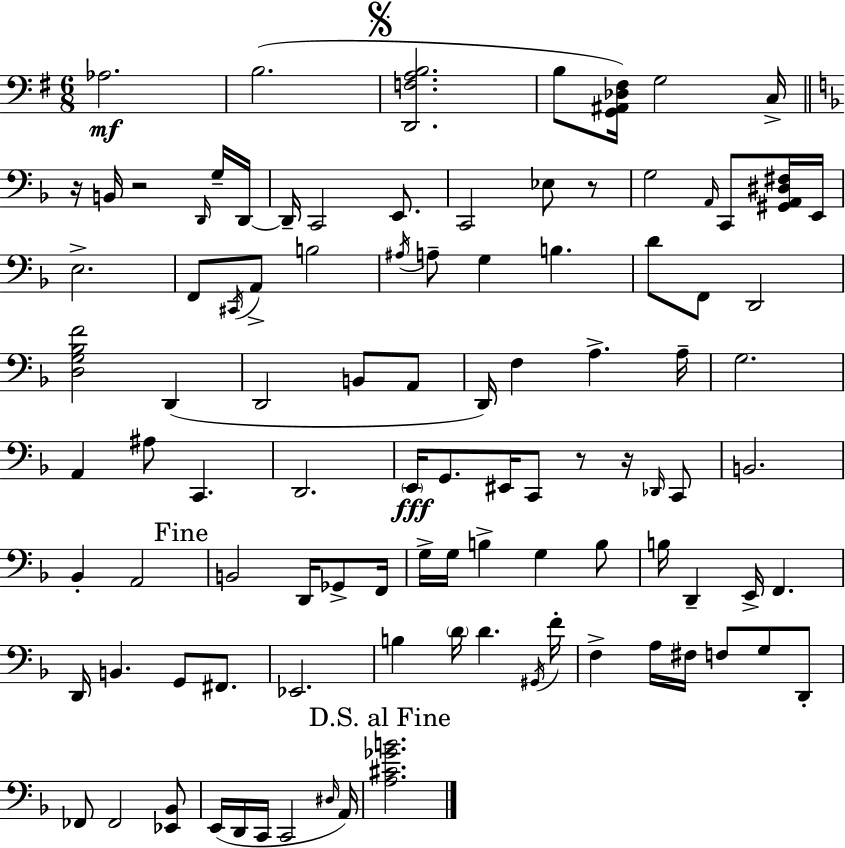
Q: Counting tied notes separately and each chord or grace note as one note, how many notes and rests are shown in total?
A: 100